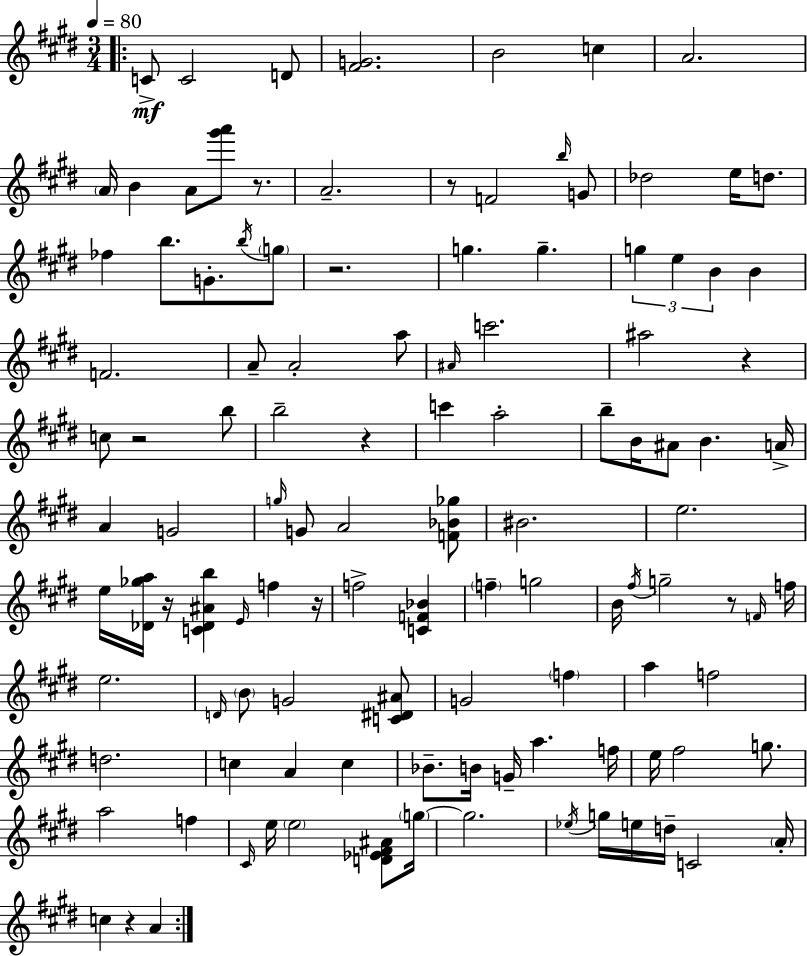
C4/e C4/h D4/e [F#4,G4]/h. B4/h C5/q A4/h. A4/s B4/q A4/e [G#6,A6]/e R/e. A4/h. R/e F4/h {B5/s} G4/e Db5/h E5/s D5/e. Fb5/q B5/e. G4/e. {B5/s} G5/e R/h. G5/q. G5/q. 3(G5/q E5/q B4/q) B4/q F4/h. A4/e A4/h A5/e {A#4/s} C6/h. A#5/h R/q C5/e R/h B5/e B5/h R/q C6/q A5/h B5/e B4/s A#4/e B4/q. A4/s A4/q G4/h {G5/s} G4/e A4/h [F4,Bb4,Gb5]/e B#4/h. E5/h. E5/s [Db4,Gb5,A5]/s R/s [C4,Db4,A#4,B5]/q {E4/s} F5/q R/s F5/h [C4,F4,Bb4]/q F5/q G5/h B4/s {F#5/s} G5/h R/e {F4/s} F5/s E5/h. {D4/s} B4/e G4/h [C4,D#4,A#4]/e G4/h F5/q A5/q F5/h D5/h. C5/q A4/q C5/q Bb4/e. B4/s G4/s A5/q. F5/s E5/s F#5/h G5/e. A5/h F5/q {C#4/s} E5/s E5/h [D4,Eb4,F#4,A#4]/e G5/s G5/h. {Eb5/s} G5/s E5/s D5/s C4/h A4/s C5/q R/q A4/q